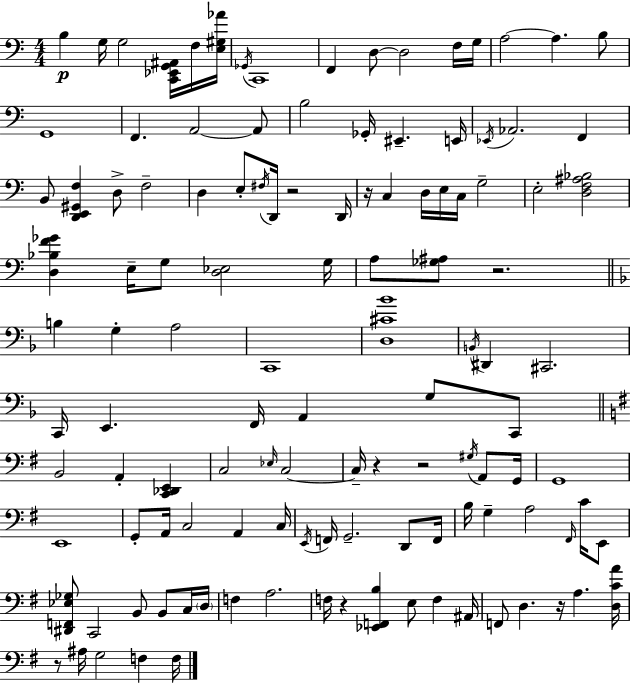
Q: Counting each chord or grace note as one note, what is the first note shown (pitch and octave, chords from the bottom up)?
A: B3